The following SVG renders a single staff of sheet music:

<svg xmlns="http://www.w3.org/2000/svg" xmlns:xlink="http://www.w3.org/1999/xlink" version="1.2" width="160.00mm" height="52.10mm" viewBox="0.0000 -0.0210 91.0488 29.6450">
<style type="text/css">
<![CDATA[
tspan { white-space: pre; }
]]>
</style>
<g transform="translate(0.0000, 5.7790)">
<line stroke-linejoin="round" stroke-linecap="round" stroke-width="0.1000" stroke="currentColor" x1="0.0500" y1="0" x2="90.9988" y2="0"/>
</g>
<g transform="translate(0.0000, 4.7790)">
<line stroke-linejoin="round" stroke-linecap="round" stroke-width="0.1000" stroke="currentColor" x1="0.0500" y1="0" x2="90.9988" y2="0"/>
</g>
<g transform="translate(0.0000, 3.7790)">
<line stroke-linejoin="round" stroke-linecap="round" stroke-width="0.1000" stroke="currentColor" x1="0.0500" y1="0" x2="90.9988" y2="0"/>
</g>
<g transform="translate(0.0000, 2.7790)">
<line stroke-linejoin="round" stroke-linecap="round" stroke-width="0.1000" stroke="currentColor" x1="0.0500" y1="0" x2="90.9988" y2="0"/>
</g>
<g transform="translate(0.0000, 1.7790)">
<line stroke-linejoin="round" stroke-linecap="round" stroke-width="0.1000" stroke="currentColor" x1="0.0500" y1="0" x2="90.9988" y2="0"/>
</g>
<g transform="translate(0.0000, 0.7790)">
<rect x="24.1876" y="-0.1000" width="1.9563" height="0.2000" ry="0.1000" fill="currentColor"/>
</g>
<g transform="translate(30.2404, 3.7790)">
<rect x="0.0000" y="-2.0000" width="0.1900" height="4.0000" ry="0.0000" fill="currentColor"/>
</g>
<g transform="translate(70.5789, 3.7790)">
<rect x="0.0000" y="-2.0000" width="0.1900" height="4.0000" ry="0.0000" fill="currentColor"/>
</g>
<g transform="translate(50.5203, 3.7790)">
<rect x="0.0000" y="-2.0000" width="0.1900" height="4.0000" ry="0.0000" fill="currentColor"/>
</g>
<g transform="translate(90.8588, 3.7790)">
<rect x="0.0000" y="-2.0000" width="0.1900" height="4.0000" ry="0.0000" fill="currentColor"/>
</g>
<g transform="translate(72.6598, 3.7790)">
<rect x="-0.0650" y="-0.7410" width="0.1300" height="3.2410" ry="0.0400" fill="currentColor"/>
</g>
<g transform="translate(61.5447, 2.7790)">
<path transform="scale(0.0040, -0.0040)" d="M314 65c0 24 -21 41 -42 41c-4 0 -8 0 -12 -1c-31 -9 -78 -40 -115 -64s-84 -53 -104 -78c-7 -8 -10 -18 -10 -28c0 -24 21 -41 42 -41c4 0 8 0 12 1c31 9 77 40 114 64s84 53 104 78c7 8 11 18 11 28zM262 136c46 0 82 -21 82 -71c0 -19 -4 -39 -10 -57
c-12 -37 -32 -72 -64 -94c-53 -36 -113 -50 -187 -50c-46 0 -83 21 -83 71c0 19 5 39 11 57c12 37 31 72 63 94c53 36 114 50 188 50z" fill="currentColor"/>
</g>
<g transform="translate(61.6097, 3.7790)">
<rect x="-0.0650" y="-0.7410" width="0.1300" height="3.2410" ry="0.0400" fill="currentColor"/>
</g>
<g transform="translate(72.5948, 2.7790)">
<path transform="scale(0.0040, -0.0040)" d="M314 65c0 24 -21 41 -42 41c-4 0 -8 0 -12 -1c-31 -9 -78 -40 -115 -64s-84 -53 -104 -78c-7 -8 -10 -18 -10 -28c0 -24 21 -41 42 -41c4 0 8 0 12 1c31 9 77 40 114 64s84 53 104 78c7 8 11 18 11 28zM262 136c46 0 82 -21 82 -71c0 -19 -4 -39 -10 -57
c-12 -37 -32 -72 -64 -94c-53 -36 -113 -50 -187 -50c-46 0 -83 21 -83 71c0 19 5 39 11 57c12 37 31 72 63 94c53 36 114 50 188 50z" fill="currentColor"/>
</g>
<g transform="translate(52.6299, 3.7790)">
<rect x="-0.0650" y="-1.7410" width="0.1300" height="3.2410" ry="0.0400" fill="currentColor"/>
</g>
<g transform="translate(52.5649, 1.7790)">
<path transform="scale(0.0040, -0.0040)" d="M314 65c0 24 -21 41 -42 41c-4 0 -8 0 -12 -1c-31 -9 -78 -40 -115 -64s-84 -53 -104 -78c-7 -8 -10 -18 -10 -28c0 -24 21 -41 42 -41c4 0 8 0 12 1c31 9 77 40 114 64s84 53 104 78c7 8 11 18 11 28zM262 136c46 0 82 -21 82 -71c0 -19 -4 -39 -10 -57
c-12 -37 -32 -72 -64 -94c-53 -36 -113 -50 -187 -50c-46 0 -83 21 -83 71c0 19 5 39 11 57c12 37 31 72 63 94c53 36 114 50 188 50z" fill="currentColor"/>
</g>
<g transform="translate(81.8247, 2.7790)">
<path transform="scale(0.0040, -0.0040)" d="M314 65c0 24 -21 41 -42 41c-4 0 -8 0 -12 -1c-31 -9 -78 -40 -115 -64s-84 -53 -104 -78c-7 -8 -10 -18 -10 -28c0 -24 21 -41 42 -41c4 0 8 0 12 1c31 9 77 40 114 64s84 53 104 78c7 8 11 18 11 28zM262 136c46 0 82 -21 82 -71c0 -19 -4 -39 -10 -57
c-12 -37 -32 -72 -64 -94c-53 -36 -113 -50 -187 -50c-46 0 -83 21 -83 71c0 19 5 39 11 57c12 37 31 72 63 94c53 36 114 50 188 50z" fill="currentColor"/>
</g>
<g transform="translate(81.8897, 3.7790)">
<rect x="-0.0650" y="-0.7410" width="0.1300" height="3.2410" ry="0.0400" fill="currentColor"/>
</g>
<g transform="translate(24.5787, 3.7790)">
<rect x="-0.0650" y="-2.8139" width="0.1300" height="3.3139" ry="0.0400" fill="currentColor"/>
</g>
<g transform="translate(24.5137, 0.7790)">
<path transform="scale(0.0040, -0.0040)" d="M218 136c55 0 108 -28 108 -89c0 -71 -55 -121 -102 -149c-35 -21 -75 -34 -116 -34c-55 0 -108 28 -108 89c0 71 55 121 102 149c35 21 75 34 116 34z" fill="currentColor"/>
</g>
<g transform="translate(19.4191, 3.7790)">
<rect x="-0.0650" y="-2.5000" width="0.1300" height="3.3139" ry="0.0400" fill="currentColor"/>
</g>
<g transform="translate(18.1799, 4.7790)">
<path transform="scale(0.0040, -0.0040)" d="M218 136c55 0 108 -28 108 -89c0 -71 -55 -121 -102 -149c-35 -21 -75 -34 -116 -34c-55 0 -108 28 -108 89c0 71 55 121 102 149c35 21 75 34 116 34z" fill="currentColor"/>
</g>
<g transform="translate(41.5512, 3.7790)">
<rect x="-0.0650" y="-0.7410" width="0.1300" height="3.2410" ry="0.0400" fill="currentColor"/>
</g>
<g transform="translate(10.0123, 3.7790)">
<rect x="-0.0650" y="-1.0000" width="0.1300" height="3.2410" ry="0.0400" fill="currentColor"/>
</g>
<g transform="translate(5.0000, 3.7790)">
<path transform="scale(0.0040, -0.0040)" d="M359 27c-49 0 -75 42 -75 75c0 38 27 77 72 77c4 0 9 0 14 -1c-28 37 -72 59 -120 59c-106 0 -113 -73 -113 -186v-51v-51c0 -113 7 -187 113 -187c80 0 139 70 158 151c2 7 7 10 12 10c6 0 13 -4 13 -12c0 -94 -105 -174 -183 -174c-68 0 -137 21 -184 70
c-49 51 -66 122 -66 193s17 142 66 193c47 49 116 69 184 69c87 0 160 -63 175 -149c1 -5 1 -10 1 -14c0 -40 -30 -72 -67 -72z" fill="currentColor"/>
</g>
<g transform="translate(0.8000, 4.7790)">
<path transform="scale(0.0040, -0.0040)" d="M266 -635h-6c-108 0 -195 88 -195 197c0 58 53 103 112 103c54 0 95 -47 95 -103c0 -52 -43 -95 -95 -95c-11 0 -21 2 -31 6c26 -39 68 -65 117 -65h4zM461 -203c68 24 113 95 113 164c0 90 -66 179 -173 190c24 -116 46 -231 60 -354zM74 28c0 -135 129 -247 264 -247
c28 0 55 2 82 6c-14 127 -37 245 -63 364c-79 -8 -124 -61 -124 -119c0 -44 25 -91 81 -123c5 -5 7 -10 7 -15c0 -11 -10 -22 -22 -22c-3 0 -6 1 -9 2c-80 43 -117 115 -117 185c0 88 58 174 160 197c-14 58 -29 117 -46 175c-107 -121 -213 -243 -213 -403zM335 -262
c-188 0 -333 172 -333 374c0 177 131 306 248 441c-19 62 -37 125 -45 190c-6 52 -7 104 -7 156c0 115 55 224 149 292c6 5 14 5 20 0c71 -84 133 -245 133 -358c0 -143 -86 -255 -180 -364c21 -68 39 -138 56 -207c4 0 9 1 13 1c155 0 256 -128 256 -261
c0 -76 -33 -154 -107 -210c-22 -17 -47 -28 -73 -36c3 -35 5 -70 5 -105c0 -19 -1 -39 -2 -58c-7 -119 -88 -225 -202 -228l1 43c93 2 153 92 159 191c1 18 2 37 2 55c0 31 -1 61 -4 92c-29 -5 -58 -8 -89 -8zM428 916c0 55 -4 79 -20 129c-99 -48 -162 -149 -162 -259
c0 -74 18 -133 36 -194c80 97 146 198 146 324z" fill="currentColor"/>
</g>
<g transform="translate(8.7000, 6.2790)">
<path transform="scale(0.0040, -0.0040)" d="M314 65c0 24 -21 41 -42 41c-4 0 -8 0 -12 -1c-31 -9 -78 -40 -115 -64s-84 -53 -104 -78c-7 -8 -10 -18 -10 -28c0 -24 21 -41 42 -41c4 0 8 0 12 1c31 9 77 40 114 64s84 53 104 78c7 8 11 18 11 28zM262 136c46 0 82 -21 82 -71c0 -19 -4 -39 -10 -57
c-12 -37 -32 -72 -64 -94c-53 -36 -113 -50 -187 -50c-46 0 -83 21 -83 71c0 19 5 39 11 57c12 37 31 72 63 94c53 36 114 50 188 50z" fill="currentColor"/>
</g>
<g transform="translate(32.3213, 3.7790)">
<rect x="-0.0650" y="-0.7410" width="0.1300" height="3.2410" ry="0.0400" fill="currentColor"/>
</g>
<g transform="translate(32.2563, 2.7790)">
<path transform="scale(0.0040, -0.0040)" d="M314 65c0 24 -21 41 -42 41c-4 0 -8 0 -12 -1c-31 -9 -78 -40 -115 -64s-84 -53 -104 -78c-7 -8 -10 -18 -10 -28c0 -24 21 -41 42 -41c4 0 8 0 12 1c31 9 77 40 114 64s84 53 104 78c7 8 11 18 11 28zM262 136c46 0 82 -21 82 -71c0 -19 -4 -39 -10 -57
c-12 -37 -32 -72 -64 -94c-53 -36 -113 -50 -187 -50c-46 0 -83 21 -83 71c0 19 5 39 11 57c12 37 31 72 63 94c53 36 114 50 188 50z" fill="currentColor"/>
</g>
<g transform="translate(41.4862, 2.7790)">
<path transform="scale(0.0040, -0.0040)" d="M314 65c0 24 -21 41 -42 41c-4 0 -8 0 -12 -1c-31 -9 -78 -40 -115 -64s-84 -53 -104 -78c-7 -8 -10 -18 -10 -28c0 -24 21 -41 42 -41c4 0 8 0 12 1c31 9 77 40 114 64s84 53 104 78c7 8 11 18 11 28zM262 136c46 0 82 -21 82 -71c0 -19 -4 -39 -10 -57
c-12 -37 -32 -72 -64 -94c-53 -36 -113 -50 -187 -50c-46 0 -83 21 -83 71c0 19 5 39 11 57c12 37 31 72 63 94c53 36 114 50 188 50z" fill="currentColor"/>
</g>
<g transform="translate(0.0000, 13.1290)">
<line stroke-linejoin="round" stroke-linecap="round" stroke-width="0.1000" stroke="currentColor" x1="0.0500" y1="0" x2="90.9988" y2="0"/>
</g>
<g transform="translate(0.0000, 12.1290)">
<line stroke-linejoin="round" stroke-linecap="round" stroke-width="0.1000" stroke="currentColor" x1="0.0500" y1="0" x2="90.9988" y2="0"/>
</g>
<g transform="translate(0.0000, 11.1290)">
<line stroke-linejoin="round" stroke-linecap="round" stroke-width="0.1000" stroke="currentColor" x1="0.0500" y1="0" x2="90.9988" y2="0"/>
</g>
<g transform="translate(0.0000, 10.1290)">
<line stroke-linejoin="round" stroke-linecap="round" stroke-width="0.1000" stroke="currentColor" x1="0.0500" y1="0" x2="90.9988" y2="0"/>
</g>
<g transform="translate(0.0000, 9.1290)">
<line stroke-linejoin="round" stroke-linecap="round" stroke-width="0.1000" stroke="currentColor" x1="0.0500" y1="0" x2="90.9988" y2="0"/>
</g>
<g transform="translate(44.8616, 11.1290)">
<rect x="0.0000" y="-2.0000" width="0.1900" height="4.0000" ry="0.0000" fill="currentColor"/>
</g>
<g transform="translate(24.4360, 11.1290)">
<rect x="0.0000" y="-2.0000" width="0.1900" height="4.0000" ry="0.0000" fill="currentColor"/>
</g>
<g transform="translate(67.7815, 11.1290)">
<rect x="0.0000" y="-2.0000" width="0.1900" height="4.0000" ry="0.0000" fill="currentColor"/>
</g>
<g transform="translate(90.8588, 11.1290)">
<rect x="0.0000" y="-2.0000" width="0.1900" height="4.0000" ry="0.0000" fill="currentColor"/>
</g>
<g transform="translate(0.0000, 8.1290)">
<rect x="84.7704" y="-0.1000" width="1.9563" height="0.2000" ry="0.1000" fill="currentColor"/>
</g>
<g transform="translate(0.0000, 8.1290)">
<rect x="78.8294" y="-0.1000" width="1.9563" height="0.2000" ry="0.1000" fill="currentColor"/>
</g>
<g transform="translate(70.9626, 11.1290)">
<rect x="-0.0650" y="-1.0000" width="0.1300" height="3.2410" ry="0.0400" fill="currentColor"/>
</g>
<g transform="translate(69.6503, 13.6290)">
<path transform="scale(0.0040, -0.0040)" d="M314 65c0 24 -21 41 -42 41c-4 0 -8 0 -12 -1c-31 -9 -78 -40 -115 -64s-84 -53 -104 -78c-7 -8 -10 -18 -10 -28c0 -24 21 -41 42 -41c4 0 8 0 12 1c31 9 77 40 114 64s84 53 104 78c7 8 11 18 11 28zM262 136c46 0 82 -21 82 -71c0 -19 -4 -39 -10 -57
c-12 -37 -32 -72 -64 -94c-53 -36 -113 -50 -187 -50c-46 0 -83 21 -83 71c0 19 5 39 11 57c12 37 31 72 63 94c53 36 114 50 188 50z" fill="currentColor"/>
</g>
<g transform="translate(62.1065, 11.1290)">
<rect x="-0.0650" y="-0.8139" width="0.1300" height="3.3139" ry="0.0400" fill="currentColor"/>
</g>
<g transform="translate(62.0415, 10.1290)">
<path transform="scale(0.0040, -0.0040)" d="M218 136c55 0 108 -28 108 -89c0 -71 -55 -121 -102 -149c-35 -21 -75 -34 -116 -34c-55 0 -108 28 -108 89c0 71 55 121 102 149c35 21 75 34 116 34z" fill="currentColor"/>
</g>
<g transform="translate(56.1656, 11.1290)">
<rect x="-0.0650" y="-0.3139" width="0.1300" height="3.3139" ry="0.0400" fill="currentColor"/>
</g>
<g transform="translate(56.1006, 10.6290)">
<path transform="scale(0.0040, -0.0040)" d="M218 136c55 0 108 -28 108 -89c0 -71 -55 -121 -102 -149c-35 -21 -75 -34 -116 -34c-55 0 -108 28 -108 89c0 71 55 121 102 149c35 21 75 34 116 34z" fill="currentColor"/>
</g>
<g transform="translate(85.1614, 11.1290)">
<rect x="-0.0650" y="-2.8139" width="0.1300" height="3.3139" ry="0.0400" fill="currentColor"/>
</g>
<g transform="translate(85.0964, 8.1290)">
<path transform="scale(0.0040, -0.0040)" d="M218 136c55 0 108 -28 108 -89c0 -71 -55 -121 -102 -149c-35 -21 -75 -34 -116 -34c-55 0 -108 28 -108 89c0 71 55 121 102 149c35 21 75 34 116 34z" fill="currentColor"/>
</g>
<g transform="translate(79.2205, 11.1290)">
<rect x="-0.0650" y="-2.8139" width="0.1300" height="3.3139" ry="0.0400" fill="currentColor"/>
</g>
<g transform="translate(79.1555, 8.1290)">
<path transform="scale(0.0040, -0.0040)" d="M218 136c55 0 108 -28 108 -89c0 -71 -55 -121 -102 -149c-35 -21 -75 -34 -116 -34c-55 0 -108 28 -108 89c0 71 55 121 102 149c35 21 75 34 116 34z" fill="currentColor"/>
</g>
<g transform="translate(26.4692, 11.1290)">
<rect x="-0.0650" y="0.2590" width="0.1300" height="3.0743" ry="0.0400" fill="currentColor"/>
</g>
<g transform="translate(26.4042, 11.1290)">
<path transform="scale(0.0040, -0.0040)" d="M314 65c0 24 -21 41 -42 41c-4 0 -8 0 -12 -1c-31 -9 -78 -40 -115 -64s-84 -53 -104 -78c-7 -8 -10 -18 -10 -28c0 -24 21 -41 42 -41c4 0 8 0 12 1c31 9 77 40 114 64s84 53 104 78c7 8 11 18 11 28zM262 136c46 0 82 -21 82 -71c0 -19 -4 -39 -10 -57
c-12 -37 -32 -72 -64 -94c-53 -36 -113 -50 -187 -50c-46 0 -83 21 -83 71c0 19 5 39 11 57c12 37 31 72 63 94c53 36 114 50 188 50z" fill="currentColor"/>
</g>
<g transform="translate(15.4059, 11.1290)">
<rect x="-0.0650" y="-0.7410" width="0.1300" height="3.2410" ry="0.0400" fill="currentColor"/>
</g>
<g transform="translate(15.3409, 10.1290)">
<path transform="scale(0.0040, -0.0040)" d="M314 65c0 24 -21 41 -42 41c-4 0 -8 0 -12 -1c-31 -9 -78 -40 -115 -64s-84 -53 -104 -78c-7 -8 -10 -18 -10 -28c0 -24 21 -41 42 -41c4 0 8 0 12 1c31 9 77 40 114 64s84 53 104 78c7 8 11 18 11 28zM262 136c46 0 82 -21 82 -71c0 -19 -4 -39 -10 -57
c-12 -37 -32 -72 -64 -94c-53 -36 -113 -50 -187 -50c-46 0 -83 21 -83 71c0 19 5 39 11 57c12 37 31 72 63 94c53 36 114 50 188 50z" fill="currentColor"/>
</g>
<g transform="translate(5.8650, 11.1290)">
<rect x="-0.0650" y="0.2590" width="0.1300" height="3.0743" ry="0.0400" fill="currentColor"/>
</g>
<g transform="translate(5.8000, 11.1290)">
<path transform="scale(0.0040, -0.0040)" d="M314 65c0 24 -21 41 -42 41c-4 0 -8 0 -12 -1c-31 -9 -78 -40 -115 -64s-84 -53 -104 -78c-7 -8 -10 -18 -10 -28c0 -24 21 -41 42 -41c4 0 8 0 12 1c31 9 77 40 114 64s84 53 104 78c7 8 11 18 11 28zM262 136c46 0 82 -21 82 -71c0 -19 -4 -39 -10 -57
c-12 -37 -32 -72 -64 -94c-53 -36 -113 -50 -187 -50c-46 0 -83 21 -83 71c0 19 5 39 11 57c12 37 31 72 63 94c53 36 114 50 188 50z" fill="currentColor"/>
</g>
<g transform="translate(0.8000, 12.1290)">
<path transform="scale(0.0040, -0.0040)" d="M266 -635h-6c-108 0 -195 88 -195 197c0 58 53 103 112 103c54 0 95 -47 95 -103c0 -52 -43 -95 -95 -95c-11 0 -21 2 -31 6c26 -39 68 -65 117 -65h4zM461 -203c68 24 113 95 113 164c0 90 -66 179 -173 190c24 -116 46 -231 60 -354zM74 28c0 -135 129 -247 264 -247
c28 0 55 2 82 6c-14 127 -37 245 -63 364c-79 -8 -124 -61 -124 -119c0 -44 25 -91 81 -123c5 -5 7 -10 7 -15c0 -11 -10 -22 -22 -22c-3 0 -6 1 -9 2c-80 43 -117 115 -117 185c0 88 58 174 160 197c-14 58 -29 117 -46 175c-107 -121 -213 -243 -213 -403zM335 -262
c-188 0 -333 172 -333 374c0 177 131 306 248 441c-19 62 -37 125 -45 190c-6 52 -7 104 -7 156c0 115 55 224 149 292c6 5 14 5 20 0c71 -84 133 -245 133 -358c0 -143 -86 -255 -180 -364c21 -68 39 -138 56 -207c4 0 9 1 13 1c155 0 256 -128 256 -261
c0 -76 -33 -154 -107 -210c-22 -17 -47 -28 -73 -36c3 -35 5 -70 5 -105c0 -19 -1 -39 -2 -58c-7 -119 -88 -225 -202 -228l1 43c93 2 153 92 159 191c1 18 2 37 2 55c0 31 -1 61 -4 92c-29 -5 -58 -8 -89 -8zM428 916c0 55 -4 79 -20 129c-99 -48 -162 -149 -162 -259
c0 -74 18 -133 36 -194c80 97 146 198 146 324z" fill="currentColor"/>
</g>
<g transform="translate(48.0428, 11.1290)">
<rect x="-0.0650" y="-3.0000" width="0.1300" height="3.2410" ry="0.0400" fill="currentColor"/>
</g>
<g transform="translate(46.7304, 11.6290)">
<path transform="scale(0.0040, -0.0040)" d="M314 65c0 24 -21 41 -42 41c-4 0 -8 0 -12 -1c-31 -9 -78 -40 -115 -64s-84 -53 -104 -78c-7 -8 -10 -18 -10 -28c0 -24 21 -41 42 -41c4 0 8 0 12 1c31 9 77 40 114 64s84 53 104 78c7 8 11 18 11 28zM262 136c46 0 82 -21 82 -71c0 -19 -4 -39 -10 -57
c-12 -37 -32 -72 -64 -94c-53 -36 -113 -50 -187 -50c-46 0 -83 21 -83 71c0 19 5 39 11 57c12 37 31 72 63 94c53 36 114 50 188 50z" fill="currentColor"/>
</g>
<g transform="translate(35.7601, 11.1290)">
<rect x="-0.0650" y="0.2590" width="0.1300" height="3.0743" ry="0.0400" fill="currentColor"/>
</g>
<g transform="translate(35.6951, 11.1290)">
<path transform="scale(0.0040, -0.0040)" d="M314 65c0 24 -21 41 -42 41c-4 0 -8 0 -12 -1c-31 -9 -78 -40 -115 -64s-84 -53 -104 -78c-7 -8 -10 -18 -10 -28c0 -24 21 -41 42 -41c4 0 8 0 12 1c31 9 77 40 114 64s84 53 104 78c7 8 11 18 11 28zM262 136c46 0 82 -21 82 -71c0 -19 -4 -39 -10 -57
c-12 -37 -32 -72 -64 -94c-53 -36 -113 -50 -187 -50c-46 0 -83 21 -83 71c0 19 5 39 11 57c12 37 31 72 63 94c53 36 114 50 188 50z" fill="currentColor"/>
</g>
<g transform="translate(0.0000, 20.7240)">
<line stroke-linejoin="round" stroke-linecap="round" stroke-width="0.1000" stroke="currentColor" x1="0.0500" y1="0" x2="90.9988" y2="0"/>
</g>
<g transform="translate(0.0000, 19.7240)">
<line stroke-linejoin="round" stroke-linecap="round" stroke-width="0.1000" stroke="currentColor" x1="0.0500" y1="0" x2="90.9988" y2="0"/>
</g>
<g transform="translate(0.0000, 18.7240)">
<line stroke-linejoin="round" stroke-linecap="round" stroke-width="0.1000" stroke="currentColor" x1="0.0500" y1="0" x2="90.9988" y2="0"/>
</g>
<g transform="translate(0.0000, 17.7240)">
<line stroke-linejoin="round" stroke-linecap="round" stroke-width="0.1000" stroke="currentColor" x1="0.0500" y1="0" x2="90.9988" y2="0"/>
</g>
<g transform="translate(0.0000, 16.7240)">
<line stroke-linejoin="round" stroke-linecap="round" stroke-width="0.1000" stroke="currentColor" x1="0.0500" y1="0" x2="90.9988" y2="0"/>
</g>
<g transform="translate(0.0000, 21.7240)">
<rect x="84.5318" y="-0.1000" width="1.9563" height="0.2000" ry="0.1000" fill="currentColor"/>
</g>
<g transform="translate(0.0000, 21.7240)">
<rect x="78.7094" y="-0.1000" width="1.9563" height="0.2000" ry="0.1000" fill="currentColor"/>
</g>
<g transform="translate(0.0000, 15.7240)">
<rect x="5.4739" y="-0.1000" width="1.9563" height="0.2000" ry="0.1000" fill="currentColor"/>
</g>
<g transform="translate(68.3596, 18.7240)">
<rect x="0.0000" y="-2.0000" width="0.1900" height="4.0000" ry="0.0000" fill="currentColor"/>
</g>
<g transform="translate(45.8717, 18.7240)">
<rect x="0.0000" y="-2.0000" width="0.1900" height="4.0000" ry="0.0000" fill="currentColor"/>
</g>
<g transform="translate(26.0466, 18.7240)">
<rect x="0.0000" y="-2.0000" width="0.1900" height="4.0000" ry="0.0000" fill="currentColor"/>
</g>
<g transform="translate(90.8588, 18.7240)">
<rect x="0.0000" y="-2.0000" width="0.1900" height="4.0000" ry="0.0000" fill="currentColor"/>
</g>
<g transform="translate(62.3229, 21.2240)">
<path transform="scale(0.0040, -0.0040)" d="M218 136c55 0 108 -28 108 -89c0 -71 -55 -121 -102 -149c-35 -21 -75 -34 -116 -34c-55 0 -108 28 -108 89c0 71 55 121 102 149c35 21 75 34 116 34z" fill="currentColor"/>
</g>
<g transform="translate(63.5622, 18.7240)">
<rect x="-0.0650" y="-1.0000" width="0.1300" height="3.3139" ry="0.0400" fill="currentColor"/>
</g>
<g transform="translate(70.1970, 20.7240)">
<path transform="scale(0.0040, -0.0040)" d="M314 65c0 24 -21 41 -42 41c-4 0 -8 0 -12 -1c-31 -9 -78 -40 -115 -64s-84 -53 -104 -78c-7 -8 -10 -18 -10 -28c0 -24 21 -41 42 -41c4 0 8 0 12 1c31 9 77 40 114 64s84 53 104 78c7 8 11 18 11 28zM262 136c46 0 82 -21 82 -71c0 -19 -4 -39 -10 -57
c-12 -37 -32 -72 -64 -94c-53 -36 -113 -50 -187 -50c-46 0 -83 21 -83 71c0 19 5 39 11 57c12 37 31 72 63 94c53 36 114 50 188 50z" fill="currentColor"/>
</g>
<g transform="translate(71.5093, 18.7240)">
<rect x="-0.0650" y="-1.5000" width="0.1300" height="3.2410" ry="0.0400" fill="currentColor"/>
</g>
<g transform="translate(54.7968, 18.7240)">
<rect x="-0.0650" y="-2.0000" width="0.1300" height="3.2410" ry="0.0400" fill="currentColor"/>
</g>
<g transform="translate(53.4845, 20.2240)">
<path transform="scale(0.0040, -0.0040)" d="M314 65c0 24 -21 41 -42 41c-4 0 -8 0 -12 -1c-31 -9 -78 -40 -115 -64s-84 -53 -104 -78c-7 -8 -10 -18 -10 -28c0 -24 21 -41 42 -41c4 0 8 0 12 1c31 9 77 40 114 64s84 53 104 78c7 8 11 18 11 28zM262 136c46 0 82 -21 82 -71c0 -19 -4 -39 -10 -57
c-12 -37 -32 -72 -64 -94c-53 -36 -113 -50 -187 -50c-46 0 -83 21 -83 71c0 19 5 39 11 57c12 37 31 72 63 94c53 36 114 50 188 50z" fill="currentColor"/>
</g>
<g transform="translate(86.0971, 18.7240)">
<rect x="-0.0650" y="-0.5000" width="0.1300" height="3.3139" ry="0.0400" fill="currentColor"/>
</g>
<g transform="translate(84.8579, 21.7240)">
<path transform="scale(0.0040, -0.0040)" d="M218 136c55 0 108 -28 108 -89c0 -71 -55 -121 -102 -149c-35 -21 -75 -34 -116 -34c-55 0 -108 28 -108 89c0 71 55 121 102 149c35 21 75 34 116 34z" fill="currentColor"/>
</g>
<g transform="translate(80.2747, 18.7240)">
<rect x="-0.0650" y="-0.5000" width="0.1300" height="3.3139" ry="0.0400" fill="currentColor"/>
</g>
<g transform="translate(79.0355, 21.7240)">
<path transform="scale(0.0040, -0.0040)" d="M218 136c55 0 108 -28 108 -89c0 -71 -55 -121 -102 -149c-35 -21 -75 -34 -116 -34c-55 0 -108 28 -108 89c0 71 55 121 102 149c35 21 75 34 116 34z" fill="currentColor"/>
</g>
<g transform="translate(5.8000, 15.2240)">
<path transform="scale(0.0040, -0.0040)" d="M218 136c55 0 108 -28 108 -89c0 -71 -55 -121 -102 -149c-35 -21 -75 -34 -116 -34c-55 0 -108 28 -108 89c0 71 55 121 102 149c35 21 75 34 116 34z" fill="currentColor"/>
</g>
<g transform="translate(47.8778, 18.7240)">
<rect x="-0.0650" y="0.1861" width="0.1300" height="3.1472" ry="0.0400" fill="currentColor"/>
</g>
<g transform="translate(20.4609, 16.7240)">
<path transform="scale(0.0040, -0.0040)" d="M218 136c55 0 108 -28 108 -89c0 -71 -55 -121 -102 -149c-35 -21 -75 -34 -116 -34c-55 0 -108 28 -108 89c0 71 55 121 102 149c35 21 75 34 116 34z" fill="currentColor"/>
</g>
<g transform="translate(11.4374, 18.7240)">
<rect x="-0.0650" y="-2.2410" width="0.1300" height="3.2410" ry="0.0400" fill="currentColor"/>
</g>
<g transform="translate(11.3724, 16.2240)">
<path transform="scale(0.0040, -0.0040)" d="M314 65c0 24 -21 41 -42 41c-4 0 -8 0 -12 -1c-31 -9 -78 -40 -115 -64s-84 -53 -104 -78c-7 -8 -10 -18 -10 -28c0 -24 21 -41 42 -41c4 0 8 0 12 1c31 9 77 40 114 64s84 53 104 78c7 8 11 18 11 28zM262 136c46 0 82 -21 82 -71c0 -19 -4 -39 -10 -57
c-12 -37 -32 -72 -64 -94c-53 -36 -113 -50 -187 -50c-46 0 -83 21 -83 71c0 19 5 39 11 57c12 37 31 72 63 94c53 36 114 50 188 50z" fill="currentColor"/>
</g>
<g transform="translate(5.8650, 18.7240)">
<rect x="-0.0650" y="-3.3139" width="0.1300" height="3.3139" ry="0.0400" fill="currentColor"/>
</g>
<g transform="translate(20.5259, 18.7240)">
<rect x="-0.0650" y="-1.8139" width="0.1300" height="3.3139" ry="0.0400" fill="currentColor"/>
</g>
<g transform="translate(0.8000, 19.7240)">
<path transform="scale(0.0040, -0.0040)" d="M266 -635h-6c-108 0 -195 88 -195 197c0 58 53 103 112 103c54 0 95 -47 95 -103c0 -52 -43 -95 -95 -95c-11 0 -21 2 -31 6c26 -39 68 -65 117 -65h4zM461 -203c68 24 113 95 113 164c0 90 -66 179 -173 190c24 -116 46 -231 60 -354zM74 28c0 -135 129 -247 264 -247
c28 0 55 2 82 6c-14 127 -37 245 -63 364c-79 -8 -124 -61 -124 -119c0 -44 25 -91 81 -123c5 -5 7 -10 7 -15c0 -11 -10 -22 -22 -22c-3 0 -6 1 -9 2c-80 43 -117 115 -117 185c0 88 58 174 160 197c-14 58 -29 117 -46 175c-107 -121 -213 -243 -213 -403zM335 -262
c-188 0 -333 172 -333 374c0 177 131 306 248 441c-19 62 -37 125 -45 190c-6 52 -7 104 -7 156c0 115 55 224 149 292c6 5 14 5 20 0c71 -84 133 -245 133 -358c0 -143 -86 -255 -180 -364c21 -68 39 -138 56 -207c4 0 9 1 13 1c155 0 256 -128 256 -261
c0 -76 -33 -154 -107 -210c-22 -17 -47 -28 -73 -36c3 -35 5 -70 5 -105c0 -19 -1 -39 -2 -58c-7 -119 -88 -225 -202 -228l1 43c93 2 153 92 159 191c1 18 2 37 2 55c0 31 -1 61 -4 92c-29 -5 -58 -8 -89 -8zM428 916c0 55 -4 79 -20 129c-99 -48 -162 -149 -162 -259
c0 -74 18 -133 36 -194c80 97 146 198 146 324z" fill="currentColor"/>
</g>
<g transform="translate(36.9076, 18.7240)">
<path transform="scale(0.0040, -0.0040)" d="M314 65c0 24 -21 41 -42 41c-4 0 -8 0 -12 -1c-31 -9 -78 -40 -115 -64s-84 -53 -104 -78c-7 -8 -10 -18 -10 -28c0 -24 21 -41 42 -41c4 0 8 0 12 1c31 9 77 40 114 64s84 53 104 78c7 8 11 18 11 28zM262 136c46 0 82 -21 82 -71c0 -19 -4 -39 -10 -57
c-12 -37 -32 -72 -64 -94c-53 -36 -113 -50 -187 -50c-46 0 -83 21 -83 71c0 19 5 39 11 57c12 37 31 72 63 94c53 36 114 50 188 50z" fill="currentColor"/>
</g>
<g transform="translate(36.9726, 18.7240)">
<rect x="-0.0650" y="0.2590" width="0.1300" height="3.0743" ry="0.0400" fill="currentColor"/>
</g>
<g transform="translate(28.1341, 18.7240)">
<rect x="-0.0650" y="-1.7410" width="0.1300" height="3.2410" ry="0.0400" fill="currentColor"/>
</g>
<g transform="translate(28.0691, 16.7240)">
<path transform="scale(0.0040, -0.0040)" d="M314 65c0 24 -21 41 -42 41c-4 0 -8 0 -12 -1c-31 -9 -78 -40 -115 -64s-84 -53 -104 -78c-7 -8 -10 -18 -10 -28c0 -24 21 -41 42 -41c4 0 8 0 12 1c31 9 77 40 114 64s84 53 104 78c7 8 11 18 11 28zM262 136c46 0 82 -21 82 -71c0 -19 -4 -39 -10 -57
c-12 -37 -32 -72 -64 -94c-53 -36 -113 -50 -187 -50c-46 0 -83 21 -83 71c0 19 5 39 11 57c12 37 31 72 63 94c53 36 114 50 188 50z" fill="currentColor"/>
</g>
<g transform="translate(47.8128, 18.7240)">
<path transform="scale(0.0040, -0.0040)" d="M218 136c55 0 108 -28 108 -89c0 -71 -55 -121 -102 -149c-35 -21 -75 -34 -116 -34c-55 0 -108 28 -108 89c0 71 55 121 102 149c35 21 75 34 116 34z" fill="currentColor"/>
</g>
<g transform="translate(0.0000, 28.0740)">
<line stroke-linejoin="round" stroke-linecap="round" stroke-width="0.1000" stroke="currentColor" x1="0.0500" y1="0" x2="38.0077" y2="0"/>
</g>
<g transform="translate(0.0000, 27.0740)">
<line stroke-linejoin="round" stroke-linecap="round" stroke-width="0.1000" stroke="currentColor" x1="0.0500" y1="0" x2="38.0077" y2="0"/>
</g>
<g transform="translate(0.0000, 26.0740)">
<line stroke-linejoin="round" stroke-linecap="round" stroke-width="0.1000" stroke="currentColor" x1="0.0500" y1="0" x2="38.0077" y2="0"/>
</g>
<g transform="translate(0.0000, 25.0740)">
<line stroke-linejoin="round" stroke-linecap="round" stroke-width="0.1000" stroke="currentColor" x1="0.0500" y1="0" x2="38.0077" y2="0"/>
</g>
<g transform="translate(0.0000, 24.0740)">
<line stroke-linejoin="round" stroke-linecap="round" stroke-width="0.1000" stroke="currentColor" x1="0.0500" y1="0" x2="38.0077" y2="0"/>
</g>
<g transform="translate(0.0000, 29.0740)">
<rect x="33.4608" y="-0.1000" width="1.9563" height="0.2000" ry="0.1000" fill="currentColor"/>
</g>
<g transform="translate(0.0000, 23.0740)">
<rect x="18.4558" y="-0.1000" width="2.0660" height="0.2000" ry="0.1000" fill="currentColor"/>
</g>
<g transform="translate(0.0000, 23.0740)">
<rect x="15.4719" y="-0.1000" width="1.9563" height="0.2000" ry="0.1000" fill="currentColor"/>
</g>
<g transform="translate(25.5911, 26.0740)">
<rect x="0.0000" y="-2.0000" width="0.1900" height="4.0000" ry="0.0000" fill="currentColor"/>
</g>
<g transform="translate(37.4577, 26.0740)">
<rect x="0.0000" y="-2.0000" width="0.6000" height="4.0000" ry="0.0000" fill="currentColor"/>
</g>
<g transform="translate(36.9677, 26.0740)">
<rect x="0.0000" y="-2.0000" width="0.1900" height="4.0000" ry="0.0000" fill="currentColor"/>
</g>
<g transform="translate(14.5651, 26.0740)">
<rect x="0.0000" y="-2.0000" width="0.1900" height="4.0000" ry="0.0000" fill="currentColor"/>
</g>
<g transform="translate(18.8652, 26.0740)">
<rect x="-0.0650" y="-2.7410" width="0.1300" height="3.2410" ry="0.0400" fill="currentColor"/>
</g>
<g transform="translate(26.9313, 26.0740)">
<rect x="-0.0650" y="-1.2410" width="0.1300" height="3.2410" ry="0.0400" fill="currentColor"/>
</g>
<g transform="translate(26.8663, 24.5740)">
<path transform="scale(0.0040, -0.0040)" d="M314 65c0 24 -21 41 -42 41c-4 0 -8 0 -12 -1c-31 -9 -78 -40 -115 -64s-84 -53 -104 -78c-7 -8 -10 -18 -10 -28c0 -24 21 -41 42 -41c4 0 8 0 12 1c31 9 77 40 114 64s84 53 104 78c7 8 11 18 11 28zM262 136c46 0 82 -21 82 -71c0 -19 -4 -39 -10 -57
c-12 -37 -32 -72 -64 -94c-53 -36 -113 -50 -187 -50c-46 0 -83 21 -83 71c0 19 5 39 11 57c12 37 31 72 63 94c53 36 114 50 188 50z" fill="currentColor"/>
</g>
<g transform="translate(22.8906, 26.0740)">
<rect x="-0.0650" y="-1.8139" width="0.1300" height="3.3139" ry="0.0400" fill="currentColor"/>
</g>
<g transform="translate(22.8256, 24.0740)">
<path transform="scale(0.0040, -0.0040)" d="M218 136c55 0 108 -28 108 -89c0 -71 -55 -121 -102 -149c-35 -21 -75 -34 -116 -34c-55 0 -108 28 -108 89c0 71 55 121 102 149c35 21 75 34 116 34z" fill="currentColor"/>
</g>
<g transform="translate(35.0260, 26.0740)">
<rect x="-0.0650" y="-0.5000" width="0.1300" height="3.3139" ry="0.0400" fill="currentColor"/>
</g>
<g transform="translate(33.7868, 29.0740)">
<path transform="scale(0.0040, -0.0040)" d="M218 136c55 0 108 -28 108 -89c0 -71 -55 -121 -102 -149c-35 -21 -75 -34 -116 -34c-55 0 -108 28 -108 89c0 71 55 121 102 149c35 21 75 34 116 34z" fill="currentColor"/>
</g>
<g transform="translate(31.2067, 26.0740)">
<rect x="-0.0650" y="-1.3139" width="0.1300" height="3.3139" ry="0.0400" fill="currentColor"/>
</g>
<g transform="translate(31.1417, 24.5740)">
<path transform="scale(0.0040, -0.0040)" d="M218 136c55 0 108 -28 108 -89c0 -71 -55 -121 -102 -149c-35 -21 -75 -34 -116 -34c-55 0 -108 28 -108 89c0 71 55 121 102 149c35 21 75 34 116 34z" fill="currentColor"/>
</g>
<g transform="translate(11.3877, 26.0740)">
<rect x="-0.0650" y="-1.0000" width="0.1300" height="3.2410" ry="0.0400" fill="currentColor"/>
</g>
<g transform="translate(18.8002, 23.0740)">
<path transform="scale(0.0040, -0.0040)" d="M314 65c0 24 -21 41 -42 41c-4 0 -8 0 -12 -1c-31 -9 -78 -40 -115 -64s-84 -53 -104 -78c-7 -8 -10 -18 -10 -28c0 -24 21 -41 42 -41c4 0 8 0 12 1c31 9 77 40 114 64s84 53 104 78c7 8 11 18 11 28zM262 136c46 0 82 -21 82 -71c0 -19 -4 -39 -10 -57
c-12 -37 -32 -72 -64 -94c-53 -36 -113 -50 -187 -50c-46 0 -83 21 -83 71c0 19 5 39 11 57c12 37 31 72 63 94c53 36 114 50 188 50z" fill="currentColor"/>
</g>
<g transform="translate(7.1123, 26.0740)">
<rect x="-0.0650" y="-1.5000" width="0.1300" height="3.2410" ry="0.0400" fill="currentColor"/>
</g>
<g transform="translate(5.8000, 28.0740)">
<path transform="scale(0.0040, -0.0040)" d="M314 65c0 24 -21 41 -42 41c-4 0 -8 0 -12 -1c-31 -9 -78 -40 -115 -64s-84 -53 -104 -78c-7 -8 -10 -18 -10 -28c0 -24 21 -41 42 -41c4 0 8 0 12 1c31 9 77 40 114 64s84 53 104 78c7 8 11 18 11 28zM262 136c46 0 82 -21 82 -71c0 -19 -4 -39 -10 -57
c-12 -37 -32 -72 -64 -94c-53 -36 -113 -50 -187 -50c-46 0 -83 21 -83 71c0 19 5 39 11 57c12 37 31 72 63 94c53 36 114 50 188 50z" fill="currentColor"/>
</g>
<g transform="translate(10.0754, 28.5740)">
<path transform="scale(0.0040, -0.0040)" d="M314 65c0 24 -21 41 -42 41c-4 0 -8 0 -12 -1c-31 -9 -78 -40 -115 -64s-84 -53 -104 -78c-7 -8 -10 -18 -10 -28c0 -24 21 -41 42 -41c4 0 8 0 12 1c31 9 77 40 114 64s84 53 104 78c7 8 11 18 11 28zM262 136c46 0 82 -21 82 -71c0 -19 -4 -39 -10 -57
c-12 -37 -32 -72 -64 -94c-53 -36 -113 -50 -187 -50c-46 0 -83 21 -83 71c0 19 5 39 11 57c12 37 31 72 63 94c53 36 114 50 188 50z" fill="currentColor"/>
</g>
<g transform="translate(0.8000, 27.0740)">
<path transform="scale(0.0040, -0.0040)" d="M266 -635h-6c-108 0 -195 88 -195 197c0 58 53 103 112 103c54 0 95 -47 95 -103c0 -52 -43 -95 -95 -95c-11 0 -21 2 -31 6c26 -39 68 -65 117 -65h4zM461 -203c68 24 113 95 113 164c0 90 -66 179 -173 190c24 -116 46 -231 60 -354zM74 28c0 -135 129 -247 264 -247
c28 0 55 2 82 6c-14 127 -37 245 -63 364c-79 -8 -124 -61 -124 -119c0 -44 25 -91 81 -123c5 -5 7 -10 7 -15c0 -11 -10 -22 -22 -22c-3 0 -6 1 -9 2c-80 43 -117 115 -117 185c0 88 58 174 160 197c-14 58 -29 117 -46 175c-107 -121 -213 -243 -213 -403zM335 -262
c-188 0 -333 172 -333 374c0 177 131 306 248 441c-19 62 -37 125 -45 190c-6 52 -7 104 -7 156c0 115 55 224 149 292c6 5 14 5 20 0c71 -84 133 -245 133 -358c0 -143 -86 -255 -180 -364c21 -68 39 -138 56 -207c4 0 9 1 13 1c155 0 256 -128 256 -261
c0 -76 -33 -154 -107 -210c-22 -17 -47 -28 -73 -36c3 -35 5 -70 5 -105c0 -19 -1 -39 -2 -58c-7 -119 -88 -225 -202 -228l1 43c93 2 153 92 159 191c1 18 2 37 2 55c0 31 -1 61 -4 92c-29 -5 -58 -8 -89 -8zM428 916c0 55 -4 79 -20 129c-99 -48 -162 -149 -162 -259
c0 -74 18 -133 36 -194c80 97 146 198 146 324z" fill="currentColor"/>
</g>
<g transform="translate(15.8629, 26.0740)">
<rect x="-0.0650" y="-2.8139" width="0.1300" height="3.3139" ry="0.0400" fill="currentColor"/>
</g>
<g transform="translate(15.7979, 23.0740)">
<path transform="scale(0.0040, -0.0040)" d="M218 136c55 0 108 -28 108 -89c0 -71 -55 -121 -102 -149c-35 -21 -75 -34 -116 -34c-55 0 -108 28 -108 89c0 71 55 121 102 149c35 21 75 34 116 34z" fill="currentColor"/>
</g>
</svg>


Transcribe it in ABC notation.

X:1
T:
M:C
L:1/8
K:C
D4 G2 a2 | d4 d4 | f4 d4 | d4 d4 |
B4 d4 | B4 B4 | A4 c2 d2 | D4 a2 a2 |
b2 g4 f2 | f4 B4 | B2 F4 D2 | E4 C2 C2 |
E4 D4 | a2 a4 f2 | e4 e2 C2 |]